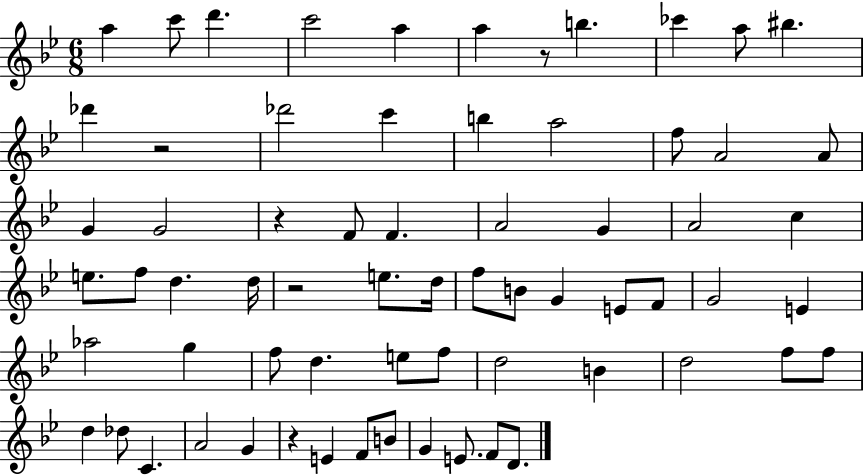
A5/q C6/e D6/q. C6/h A5/q A5/q R/e B5/q. Cb6/q A5/e B#5/q. Db6/q R/h Db6/h C6/q B5/q A5/h F5/e A4/h A4/e G4/q G4/h R/q F4/e F4/q. A4/h G4/q A4/h C5/q E5/e. F5/e D5/q. D5/s R/h E5/e. D5/s F5/e B4/e G4/q E4/e F4/e G4/h E4/q Ab5/h G5/q F5/e D5/q. E5/e F5/e D5/h B4/q D5/h F5/e F5/e D5/q Db5/e C4/q. A4/h G4/q R/q E4/q F4/e B4/e G4/q E4/e. F4/e D4/e.